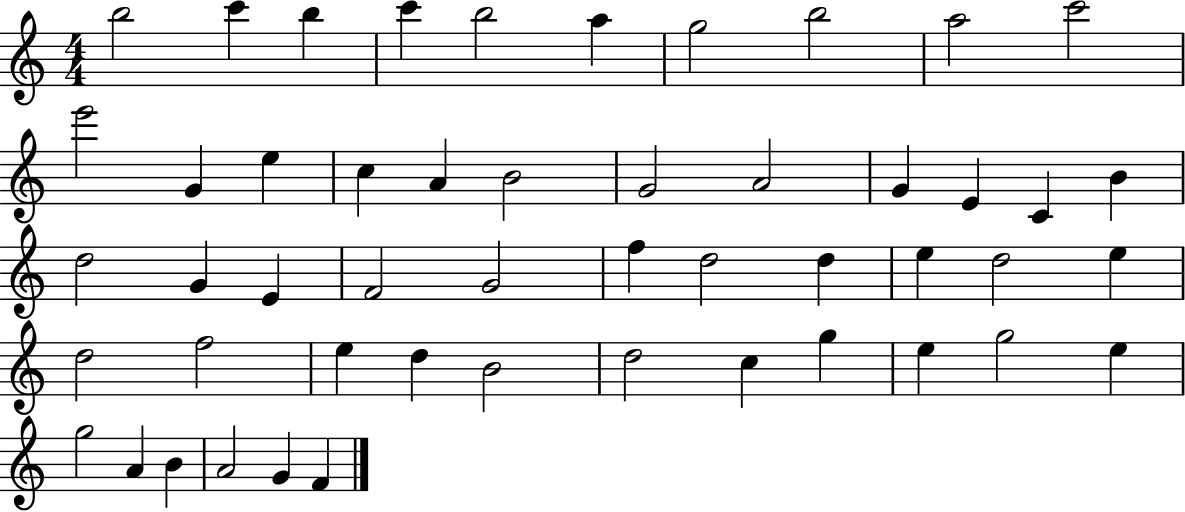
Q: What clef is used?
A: treble